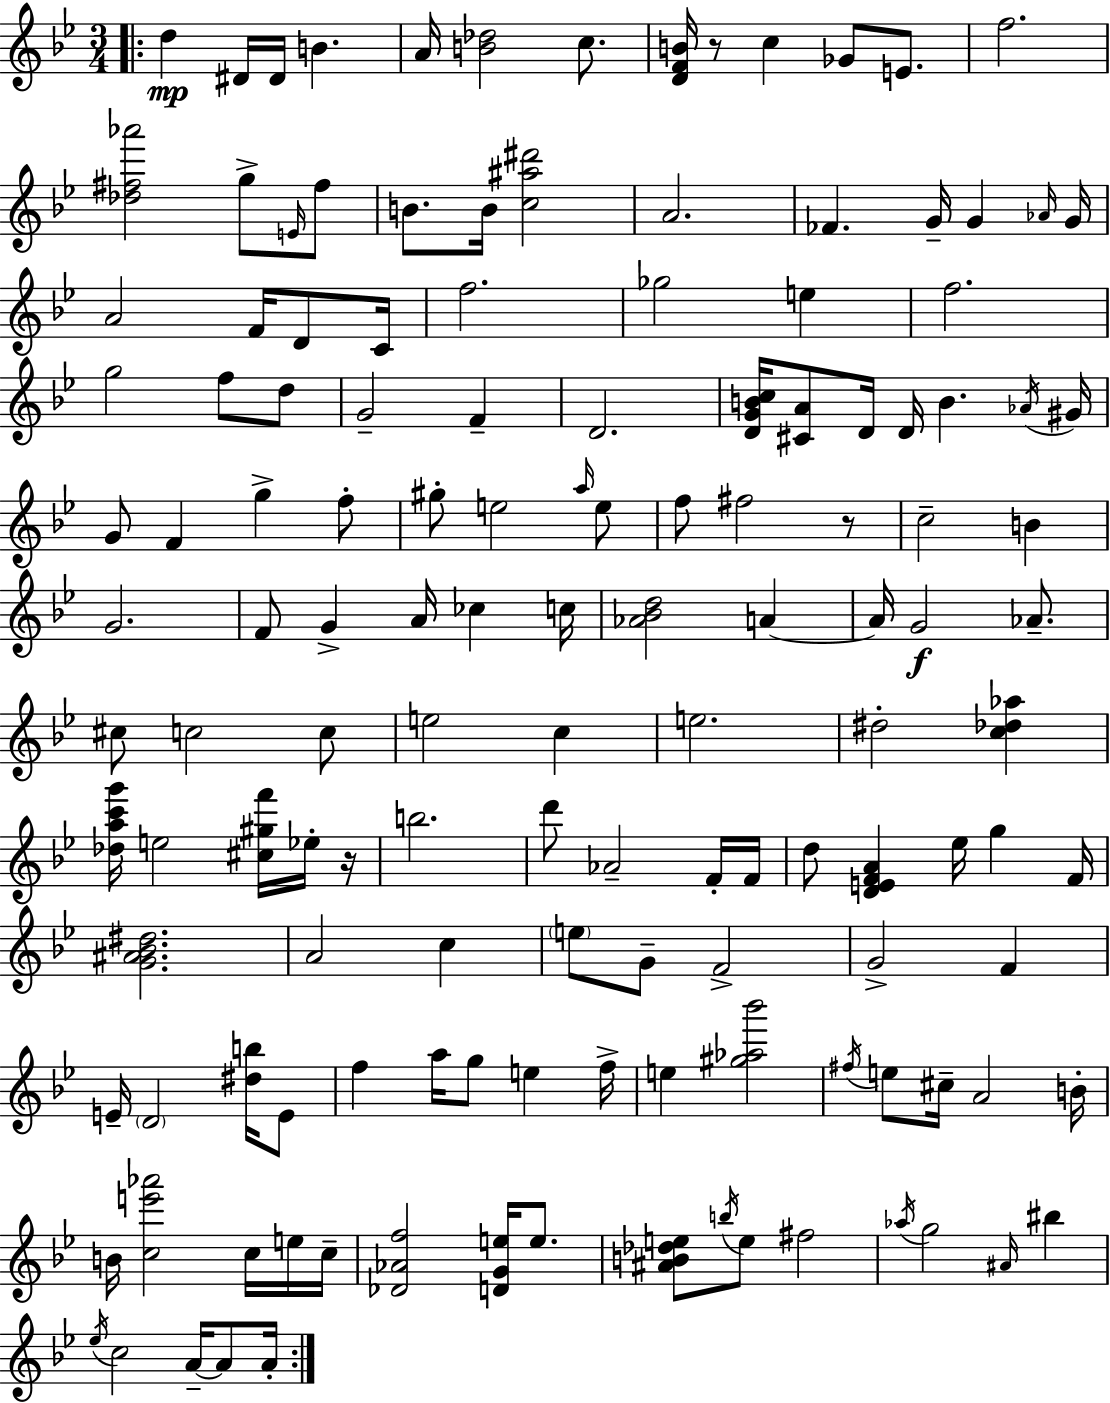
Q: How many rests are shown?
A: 3